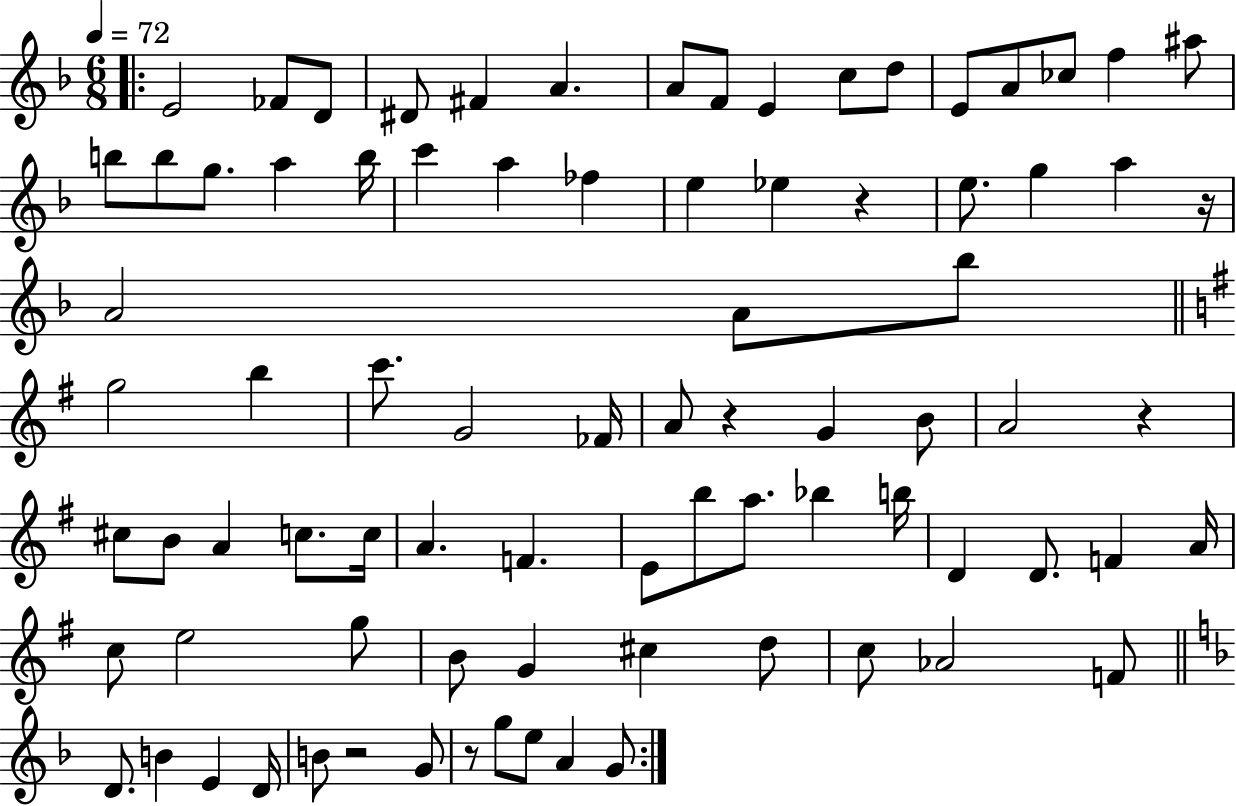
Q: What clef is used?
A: treble